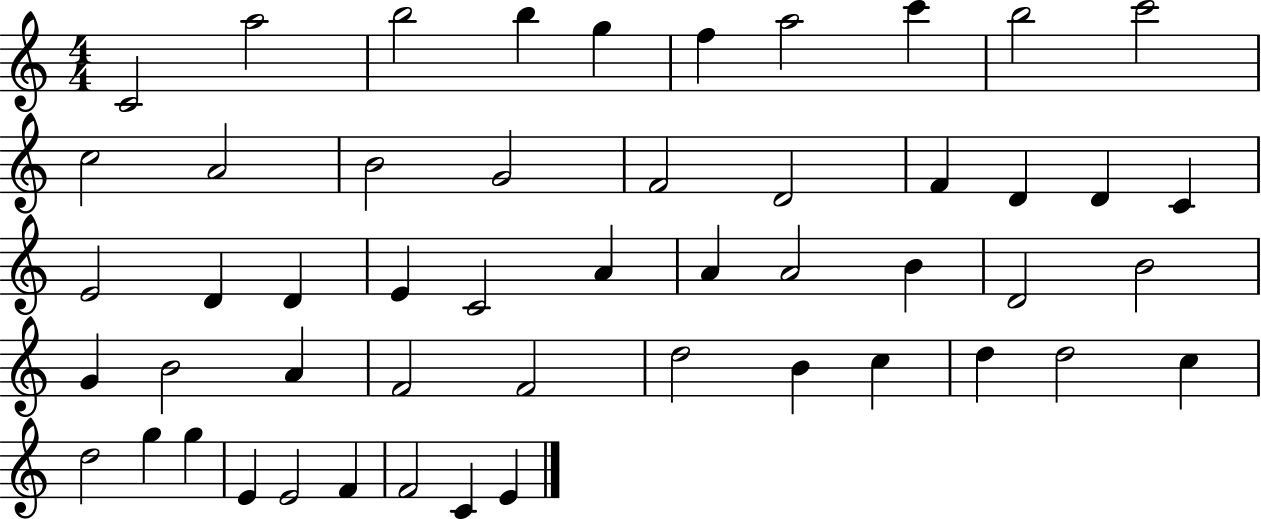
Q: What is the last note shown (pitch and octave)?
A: E4